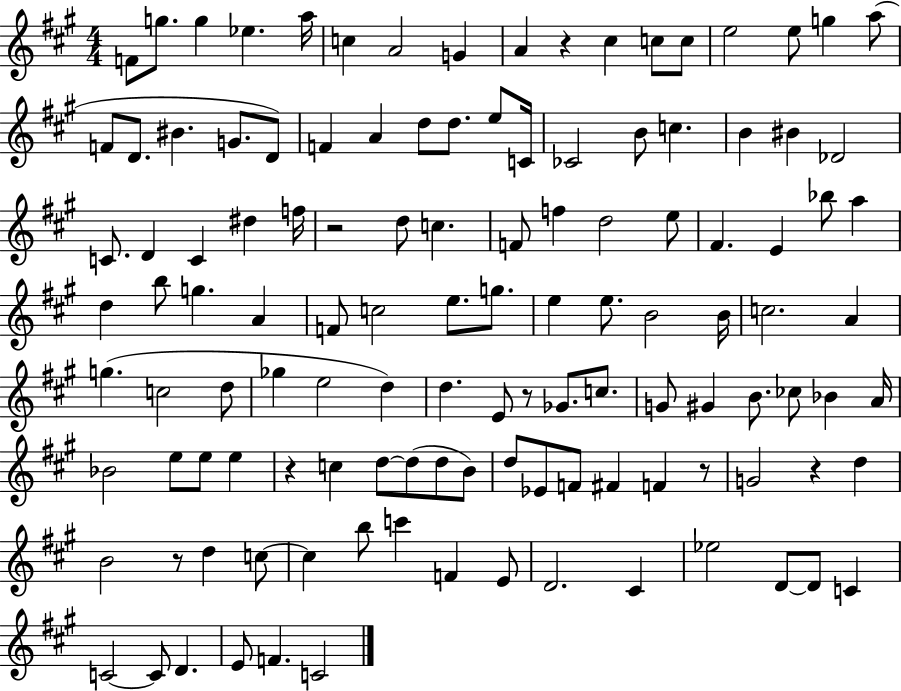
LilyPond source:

{
  \clef treble
  \numericTimeSignature
  \time 4/4
  \key a \major
  f'8 g''8. g''4 ees''4. a''16 | c''4 a'2 g'4 | a'4 r4 cis''4 c''8 c''8 | e''2 e''8 g''4 a''8( | \break f'8 d'8. bis'4. g'8. d'8) | f'4 a'4 d''8 d''8. e''8 c'16 | ces'2 b'8 c''4. | b'4 bis'4 des'2 | \break c'8. d'4 c'4 dis''4 f''16 | r2 d''8 c''4. | f'8 f''4 d''2 e''8 | fis'4. e'4 bes''8 a''4 | \break d''4 b''8 g''4. a'4 | f'8 c''2 e''8. g''8. | e''4 e''8. b'2 b'16 | c''2. a'4 | \break g''4.( c''2 d''8 | ges''4 e''2 d''4) | d''4. e'8 r8 ges'8. c''8. | g'8 gis'4 b'8. ces''8 bes'4 a'16 | \break bes'2 e''8 e''8 e''4 | r4 c''4 d''8~ d''8( d''8 b'8) | d''8 ees'8 f'8 fis'4 f'4 r8 | g'2 r4 d''4 | \break b'2 r8 d''4 c''8~ | c''4 b''8 c'''4 f'4 e'8 | d'2. cis'4 | ees''2 d'8~ d'8 c'4 | \break c'2~ c'8 d'4. | e'8 f'4. c'2 | \bar "|."
}